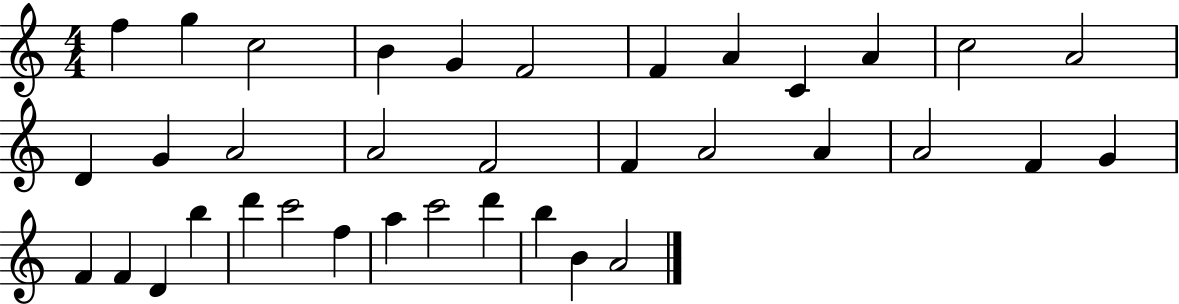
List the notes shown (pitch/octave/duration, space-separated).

F5/q G5/q C5/h B4/q G4/q F4/h F4/q A4/q C4/q A4/q C5/h A4/h D4/q G4/q A4/h A4/h F4/h F4/q A4/h A4/q A4/h F4/q G4/q F4/q F4/q D4/q B5/q D6/q C6/h F5/q A5/q C6/h D6/q B5/q B4/q A4/h